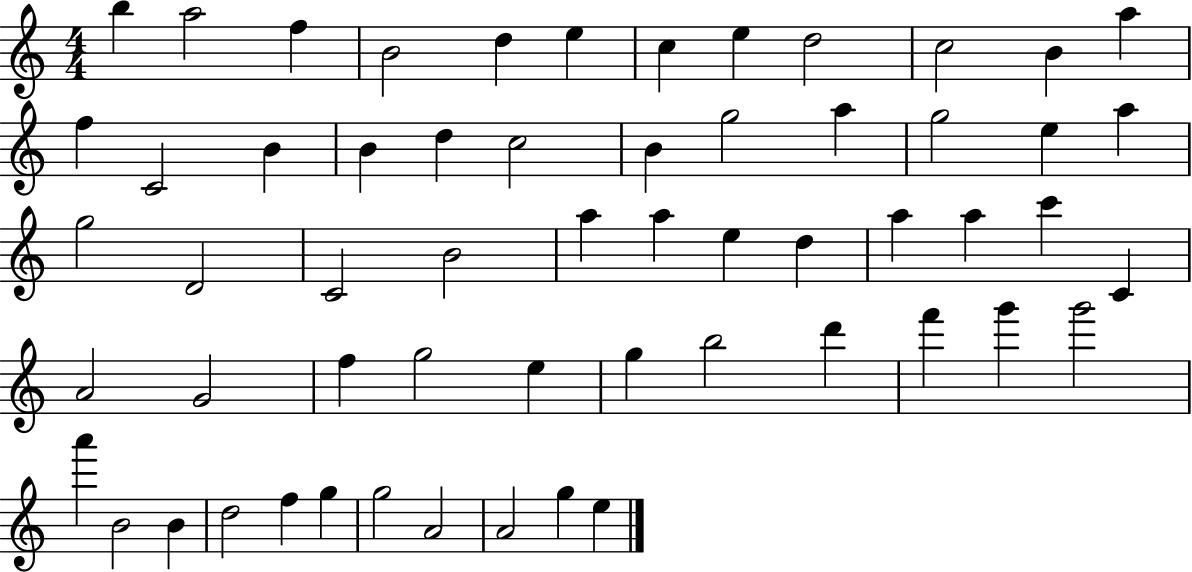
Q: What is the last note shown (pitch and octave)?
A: E5